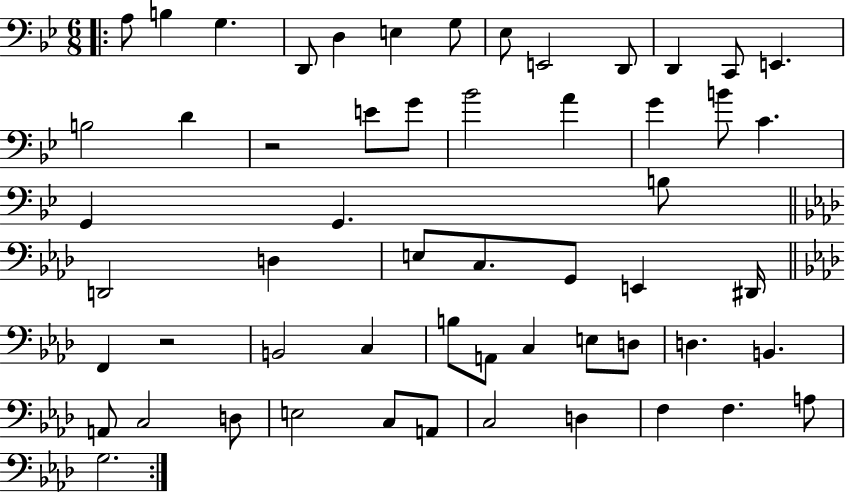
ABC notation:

X:1
T:
M:6/8
L:1/8
K:Bb clef=bass
|: A, =B,2 G,3 | D,, D,2 =E,2 G, | E, =E,,4 D,, | D,,2 C,, =E,,3 |
=B,4 D2 | z4 =E G | B4 A2 | G2 =B C3 |
G,,2 G,,3 =B, ||
K:Ab clef=bass
=D,,4 =D,2 | =E, C,3/2 G,, =E,,2 ^D,,/2 ||
K:Fm clef=bass
F,,2 z4 | =B,,4 C,2 | =B, =A,, C,2 =E, =D, | =D,3 =B,,3 |
=A,, C,4 =D, | =E,4 C, =A,, | C,4 =D,2 | F,2 F,3 =A, |
G,6 :|